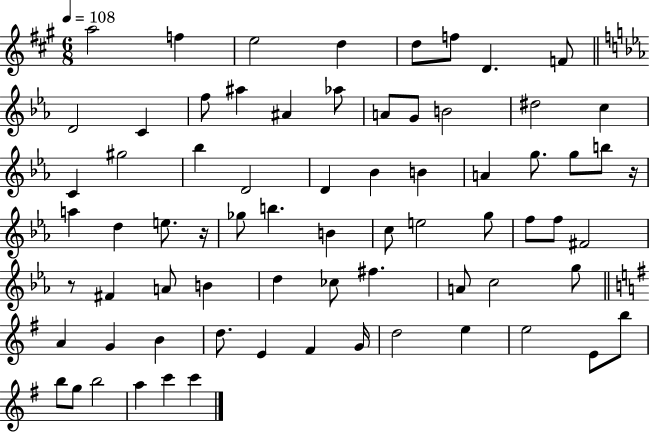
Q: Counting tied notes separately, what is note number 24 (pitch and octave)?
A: D4